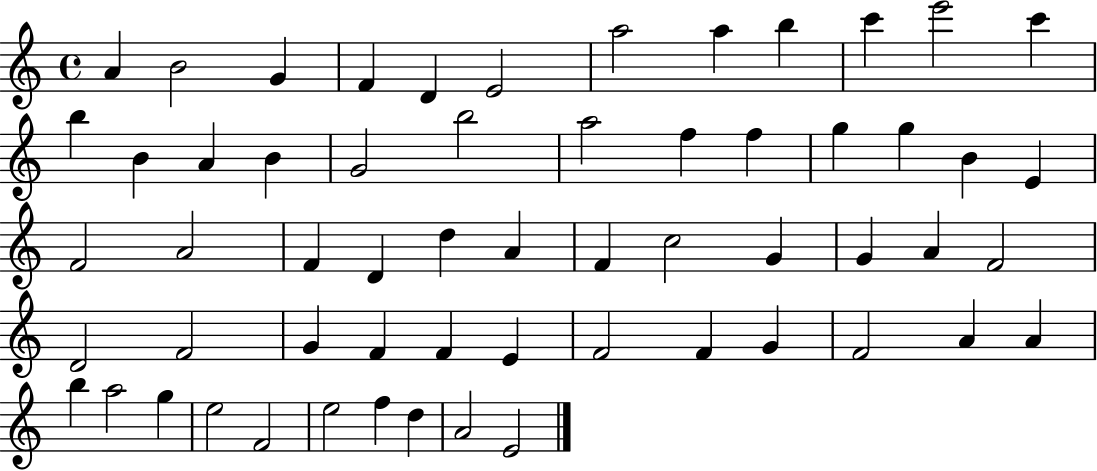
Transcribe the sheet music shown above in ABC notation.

X:1
T:
M:C
L:1/8
K:C
A2 B4 G2 | F2 D2 E4 | a4 a2 b2 | c'2 e'4 c'2 |
b2 B2 A2 B2 | G4 b4 | a4 f2 f2 | g2 g2 B2 E2 |
F4 A4 | F2 D2 d2 A2 | F2 c4 G2 | G2 A2 F4 |
D4 F4 | G2 F2 F2 E2 | F4 F2 G2 | F4 A2 A2 |
b2 a4 g2 | e4 F4 | e4 f2 d2 | A4 E4 |]